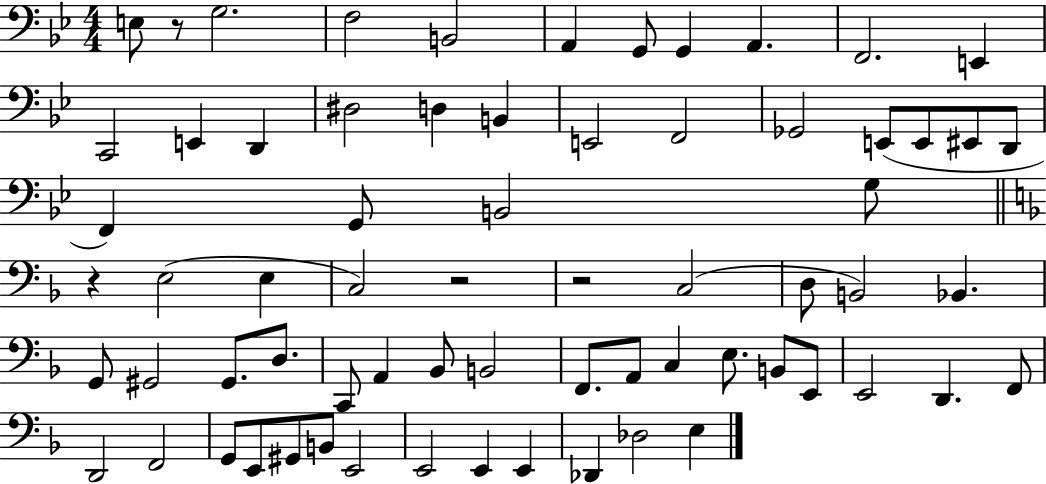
{
  \clef bass
  \numericTimeSignature
  \time 4/4
  \key bes \major
  e8 r8 g2. | f2 b,2 | a,4 g,8 g,4 a,4. | f,2. e,4 | \break c,2 e,4 d,4 | dis2 d4 b,4 | e,2 f,2 | ges,2 e,8( e,8 eis,8 d,8 | \break f,4) g,8 b,2 g8 | \bar "||" \break \key f \major r4 e2( e4 | c2) r2 | r2 c2( | d8 b,2) bes,4. | \break g,8 gis,2 gis,8. d8. | c,8 a,4 bes,8 b,2 | f,8. a,8 c4 e8. b,8 e,8 | e,2 d,4. f,8 | \break d,2 f,2 | g,8 e,8 gis,8 b,8 e,2 | e,2 e,4 e,4 | des,4 des2 e4 | \break \bar "|."
}